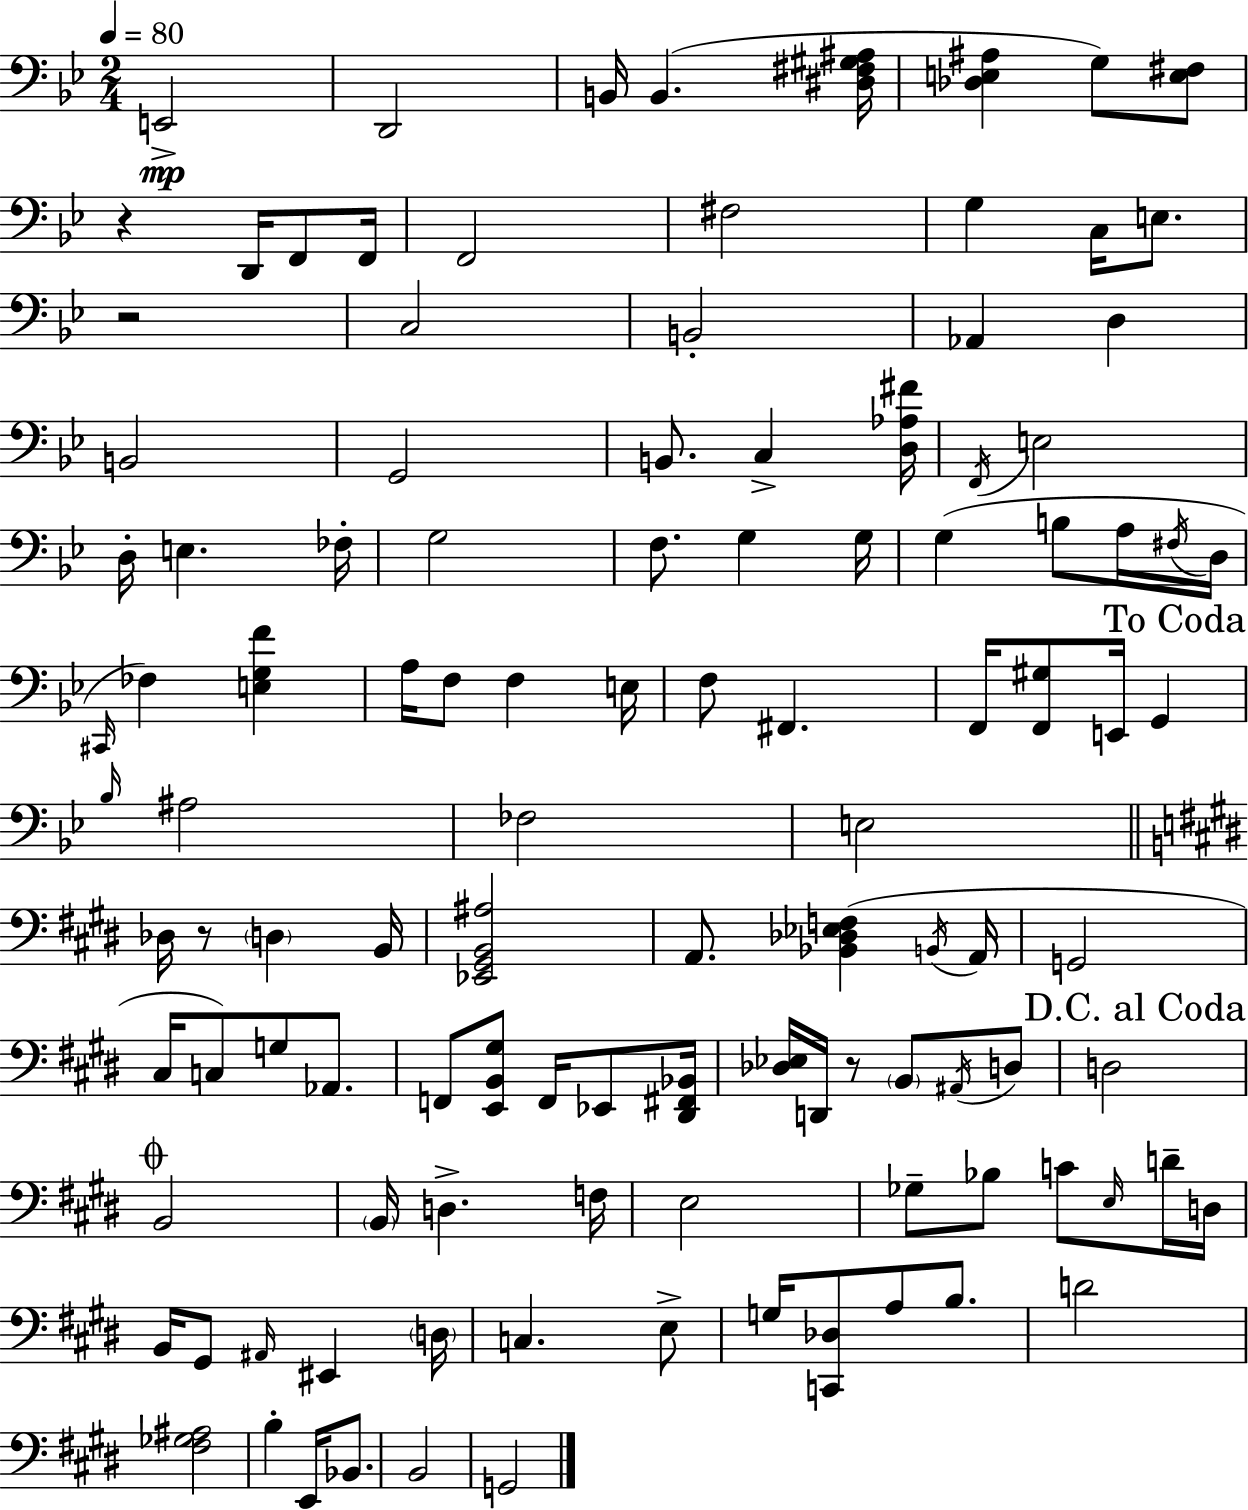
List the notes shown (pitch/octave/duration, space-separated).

E2/h D2/h B2/s B2/q. [D#3,F#3,G#3,A#3]/s [Db3,E3,A#3]/q G3/e [E3,F#3]/e R/q D2/s F2/e F2/s F2/h F#3/h G3/q C3/s E3/e. R/h C3/h B2/h Ab2/q D3/q B2/h G2/h B2/e. C3/q [D3,Ab3,F#4]/s {F2/s} E3/h D3/s E3/q. Fb3/s G3/h F3/e. G3/q G3/s G3/q B3/e A3/s {F#3/s} D3/s {C#2/s} Fb3/q [E3,G3,F4]/q A3/s F3/e F3/q E3/s F3/e F#2/q. F2/s [F2,G#3]/e E2/s G2/q {Bb3/s} A#3/h Fb3/h E3/h Db3/s R/e D3/q B2/s [Eb2,G#2,B2,A#3]/h A2/e. [Bb2,Db3,Eb3,F3]/q {B2/s} A2/s G2/h C#3/s C3/e G3/e Ab2/e. F2/e [E2,B2,G#3]/e F2/s Eb2/e [D#2,F#2,Bb2]/s [Db3,Eb3]/s D2/s R/e B2/e {A#2/s} D3/e D3/h B2/h B2/s D3/q. F3/s E3/h Gb3/e Bb3/e C4/e {E3/s} D4/s D3/s B2/s G#2/e {A#2/s} E#2/q D3/s C3/q. E3/e G3/s [C2,Db3]/e A3/e B3/e. D4/h [F#3,Gb3,A#3]/h B3/q E2/s Bb2/e. B2/h G2/h